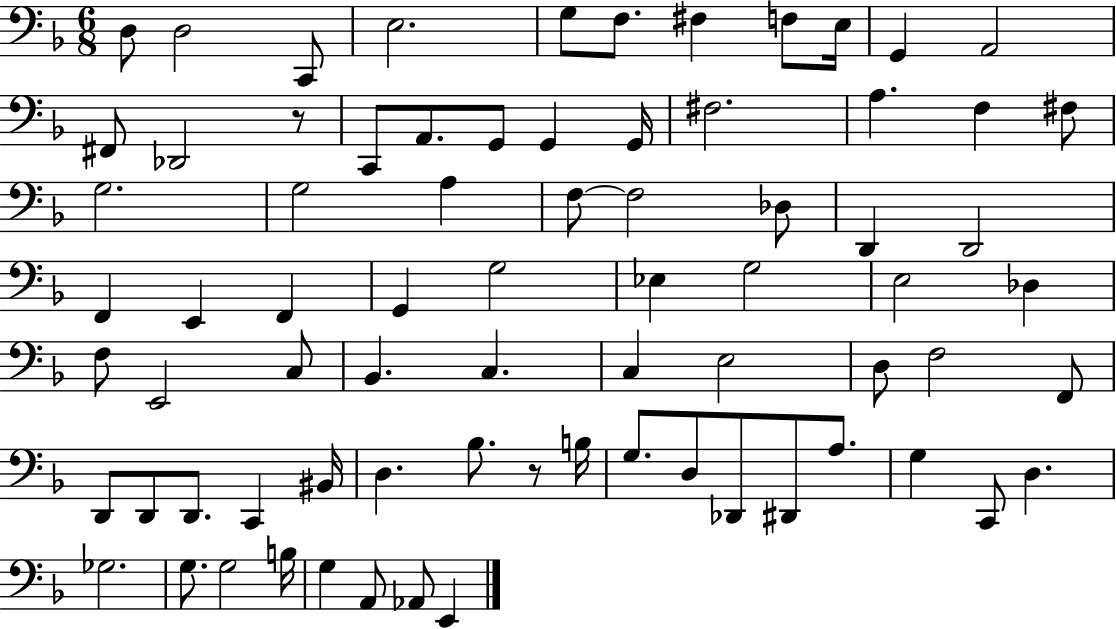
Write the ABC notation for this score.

X:1
T:
M:6/8
L:1/8
K:F clef=bass
D, D,4 C,, | E,6 | G, F,3/2 ^F,2 =F, E,/2 | G,,2 A,,4 |
^F,, _D,,4 z | C,, A,,3/2 G,, G,,2 G,,/2 | ^F,6 | A,3 F,2 ^F, |
G,6 | G,4 A,2 | F,- F,4 _D, | D,,2 D,,4 |
F,,2 E,,2 F,,2 | G,,2 G,4 | _E,2 G,4 | E,4 _D,2 |
F, E,,4 C, | B,,3 C,3 | C,2 E,4 | D, F,4 F,, |
D,, D,, D,,3/2 C,,2 ^B,,/2 | D,3 B,3/2 z =B,/2 | G,3/2 D, _D,, ^D,, A,3/2 | G,2 C,, D,3 |
_G,6 | G,3/2 G,4 =B,/2 | G,2 A,, _A,, E,,2 |]